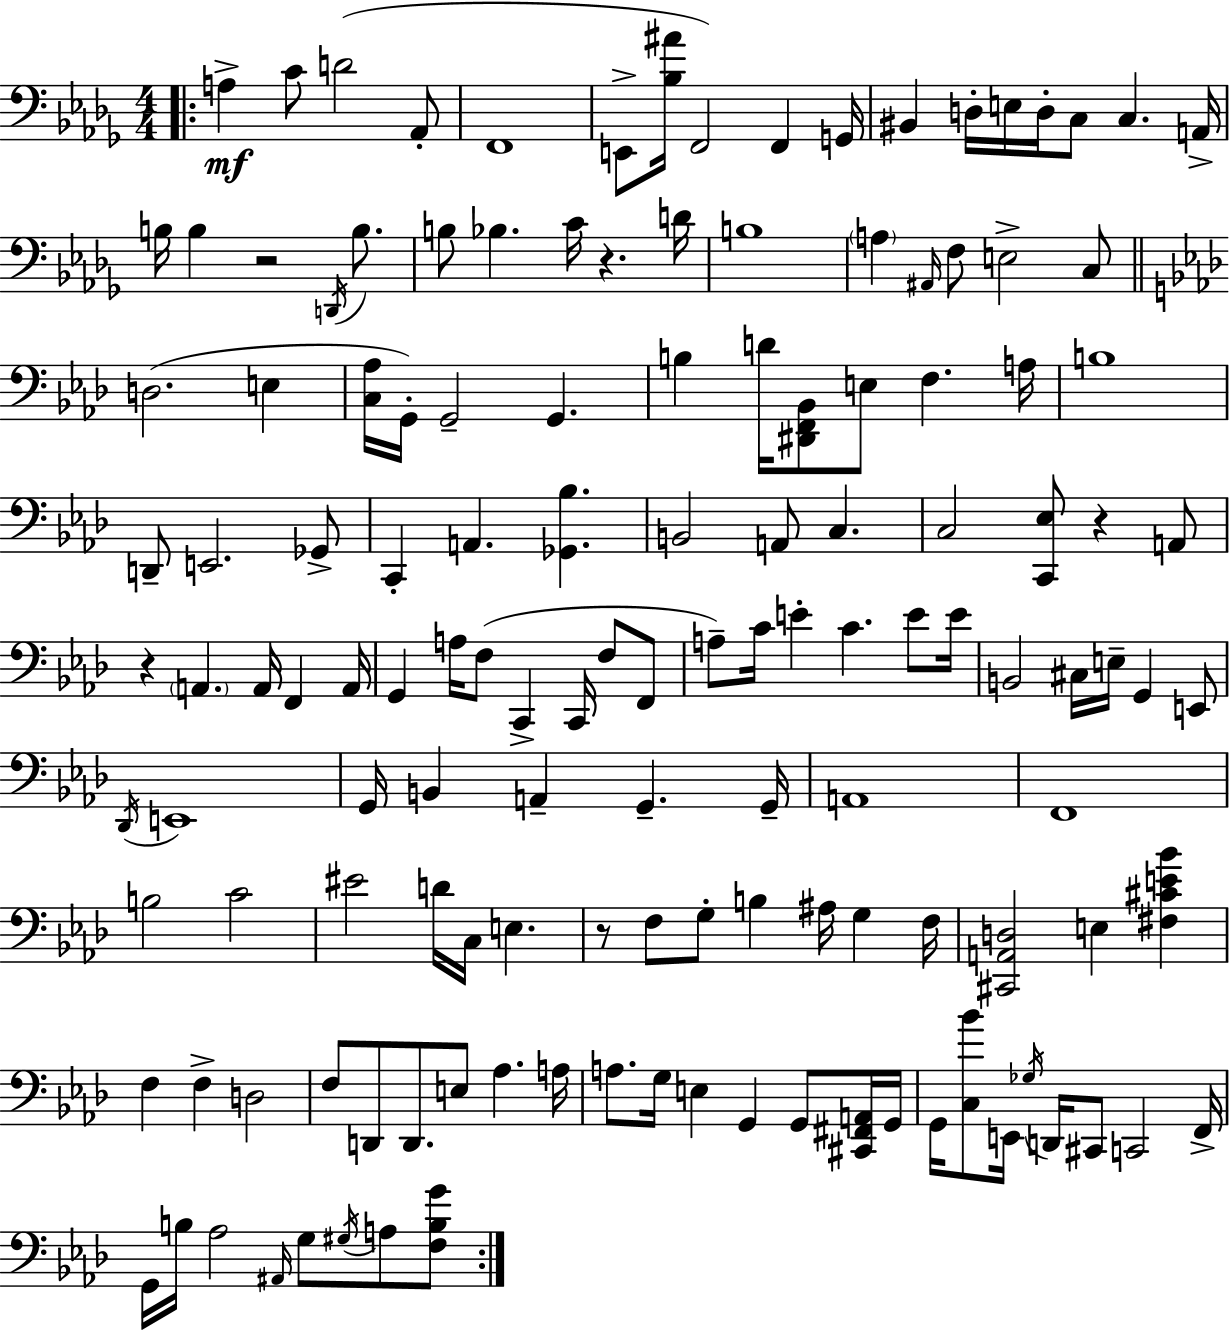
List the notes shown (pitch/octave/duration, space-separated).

A3/q C4/e D4/h Ab2/e F2/w E2/e [Bb3,A#4]/s F2/h F2/q G2/s B#2/q D3/s E3/s D3/s C3/e C3/q. A2/s B3/s B3/q R/h {D2/s} B3/e. B3/e Bb3/q. C4/s R/q. D4/s B3/w A3/q {A#2/s} F3/e E3/h C3/e D3/h. E3/q [C3,Ab3]/s G2/s G2/h G2/q. B3/q D4/s [D#2,F2,Bb2]/e E3/e F3/q. A3/s B3/w D2/e E2/h. Gb2/e C2/q A2/q. [Gb2,Bb3]/q. B2/h A2/e C3/q. C3/h [C2,Eb3]/e R/q A2/e R/q A2/q. A2/s F2/q A2/s G2/q A3/s F3/e C2/q C2/s F3/e F2/e A3/e C4/s E4/q C4/q. E4/e E4/s B2/h C#3/s E3/s G2/q E2/e {Db2/s} E2/w G2/s B2/q A2/q G2/q. G2/s A2/w F2/w B3/h C4/h E#4/h D4/s C3/s E3/q. R/e F3/e G3/e B3/q A#3/s G3/q F3/s [C#2,A2,D3]/h E3/q [F#3,C#4,E4,Bb4]/q F3/q F3/q D3/h F3/e D2/e D2/e. E3/e Ab3/q. A3/s A3/e. G3/s E3/q G2/q G2/e [C#2,F#2,A2]/s G2/s G2/s [C3,Bb4]/e E2/s {Gb3/s} D2/s C#2/e C2/h F2/s G2/s B3/s Ab3/h {A#2/s} G3/e {G#3/s} A3/e [F3,B3,G4]/e